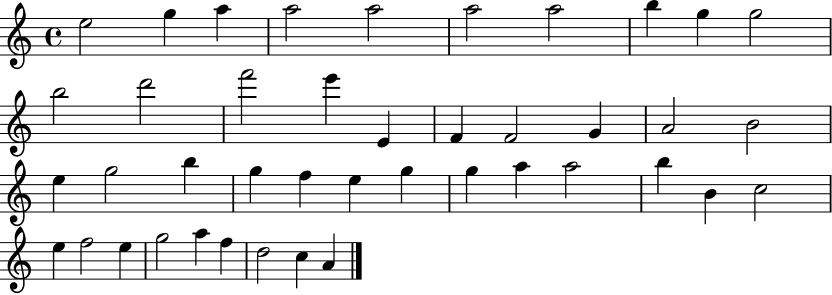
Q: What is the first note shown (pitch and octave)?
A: E5